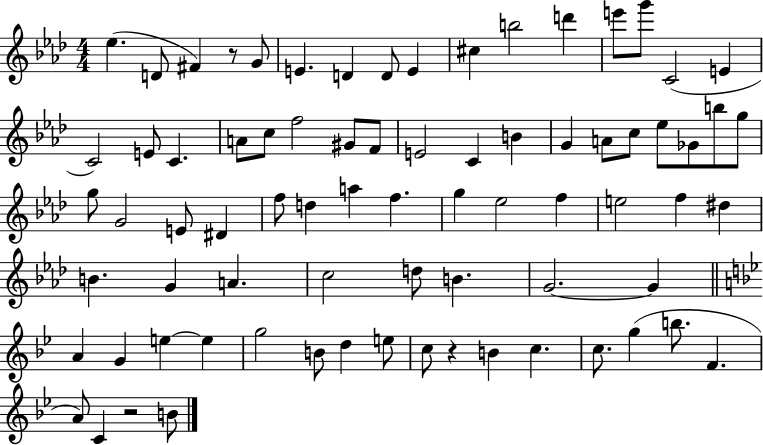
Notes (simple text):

Eb5/q. D4/e F#4/q R/e G4/e E4/q. D4/q D4/e E4/q C#5/q B5/h D6/q E6/e G6/e C4/h E4/q C4/h E4/e C4/q. A4/e C5/e F5/h G#4/e F4/e E4/h C4/q B4/q G4/q A4/e C5/e Eb5/e Gb4/e B5/e G5/e G5/e G4/h E4/e D#4/q F5/e D5/q A5/q F5/q. G5/q Eb5/h F5/q E5/h F5/q D#5/q B4/q. G4/q A4/q. C5/h D5/e B4/q. G4/h. G4/q A4/q G4/q E5/q E5/q G5/h B4/e D5/q E5/e C5/e R/q B4/q C5/q. C5/e. G5/q B5/e. F4/q. A4/e C4/q R/h B4/e